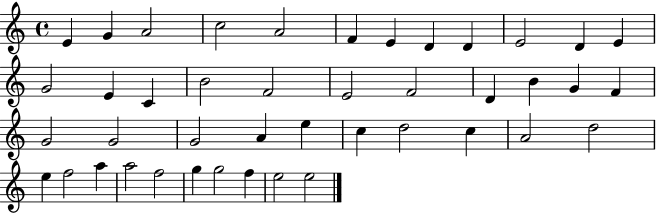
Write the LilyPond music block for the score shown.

{
  \clef treble
  \time 4/4
  \defaultTimeSignature
  \key c \major
  e'4 g'4 a'2 | c''2 a'2 | f'4 e'4 d'4 d'4 | e'2 d'4 e'4 | \break g'2 e'4 c'4 | b'2 f'2 | e'2 f'2 | d'4 b'4 g'4 f'4 | \break g'2 g'2 | g'2 a'4 e''4 | c''4 d''2 c''4 | a'2 d''2 | \break e''4 f''2 a''4 | a''2 f''2 | g''4 g''2 f''4 | e''2 e''2 | \break \bar "|."
}